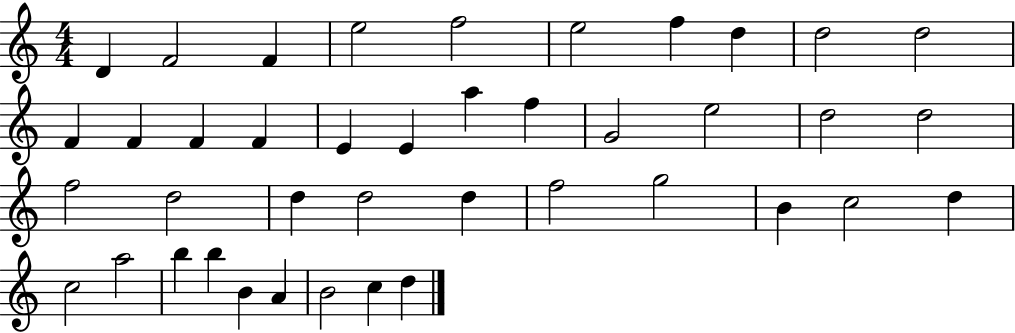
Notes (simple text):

D4/q F4/h F4/q E5/h F5/h E5/h F5/q D5/q D5/h D5/h F4/q F4/q F4/q F4/q E4/q E4/q A5/q F5/q G4/h E5/h D5/h D5/h F5/h D5/h D5/q D5/h D5/q F5/h G5/h B4/q C5/h D5/q C5/h A5/h B5/q B5/q B4/q A4/q B4/h C5/q D5/q